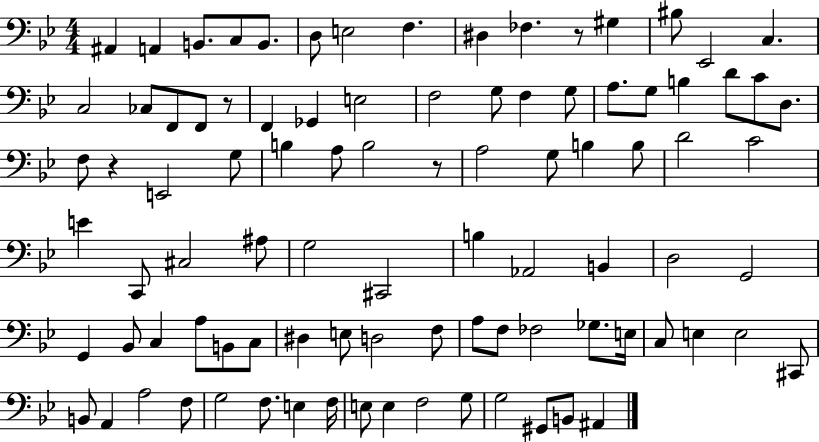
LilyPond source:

{
  \clef bass
  \numericTimeSignature
  \time 4/4
  \key bes \major
  ais,4 a,4 b,8. c8 b,8. | d8 e2 f4. | dis4 fes4. r8 gis4 | bis8 ees,2 c4. | \break c2 ces8 f,8 f,8 r8 | f,4 ges,4 e2 | f2 g8 f4 g8 | a8. g8 b4 d'8 c'8 d8. | \break f8 r4 e,2 g8 | b4 a8 b2 r8 | a2 g8 b4 b8 | d'2 c'2 | \break e'4 c,8 cis2 ais8 | g2 cis,2 | b4 aes,2 b,4 | d2 g,2 | \break g,4 bes,8 c4 a8 b,8 c8 | dis4 e8 d2 f8 | a8 f8 fes2 ges8. e16 | c8 e4 e2 cis,8 | \break b,8 a,4 a2 f8 | g2 f8. e4 f16 | e8 e4 f2 g8 | g2 gis,8 b,8 ais,4 | \break \bar "|."
}